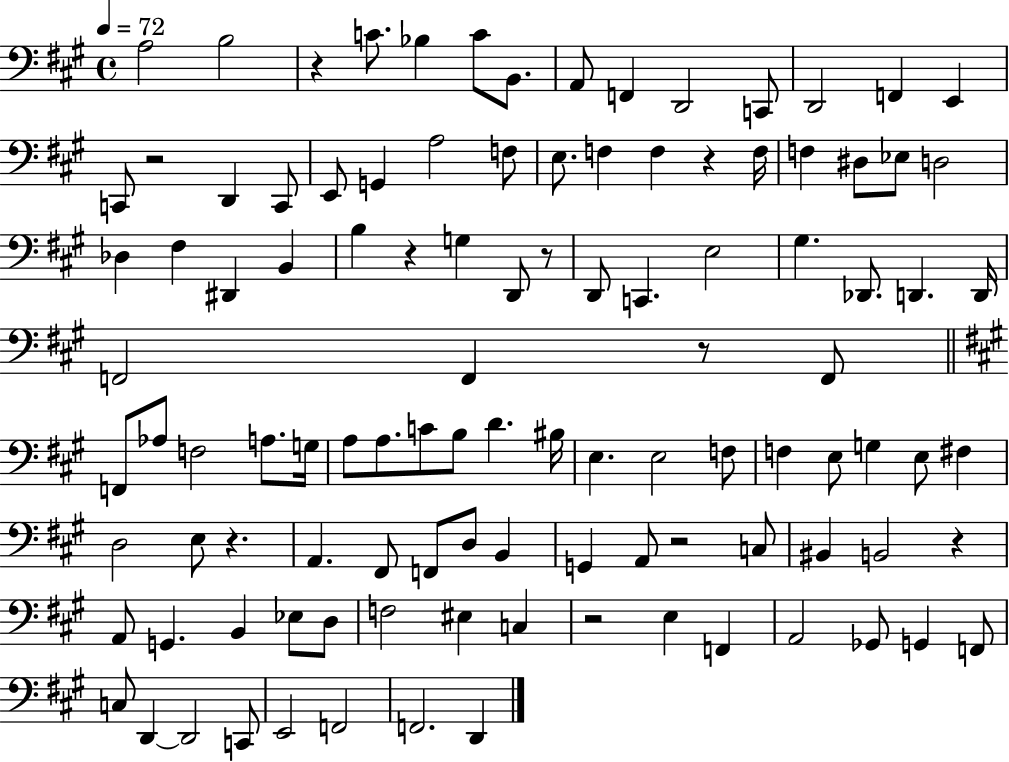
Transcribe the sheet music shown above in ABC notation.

X:1
T:
M:C
L:1/8
Q:1/4=72
K:A clef=bass
A,4 B,4 | z2 =C3/2 _B,2 =C =B,,3/2 | A,, =F,,2 D,,4 =C,, | D,,4 =F,,2 E,,2 |
=C,, z4 D,,2 =C,, | E,, =G,,2 A,4 =F, | E,3/2 =F,2 =F,2 z2 =F,/2 | =F,2 ^D, _E, =D,4 |
_D,2 F,2 ^D,,2 B,,2 | B,2 z2 =G,2 D,, z | D,, =C,,3 E,4 | G,3 _D,,3/2 =D,,3 =D,,/2 |
=F,,4 =F,,2 z =F,, ||
K:A clef=bass
=F,, _A, =F,4 =A,3/2 =G,/2 | A, A,3/2 =C B, D3 ^B,/2 | E,3 E,4 =F, | =F,2 E, =G,2 E, ^F,2 |
D,4 E, z3 | A,,3 F,, =F,, D, B,,2 | =G,,2 A,, z4 =C, | ^B,,2 =B,,4 z2 |
A,, =G,,3 B,,2 _E, D, | =F,4 ^E,2 =C,2 | z4 E,2 =F,,2 | A,,4 _G,, =G,,2 =F,, |
=C, D,,2- D,,4 =C,, | E,,4 =F,,4 | =F,,6 D,,2 |]